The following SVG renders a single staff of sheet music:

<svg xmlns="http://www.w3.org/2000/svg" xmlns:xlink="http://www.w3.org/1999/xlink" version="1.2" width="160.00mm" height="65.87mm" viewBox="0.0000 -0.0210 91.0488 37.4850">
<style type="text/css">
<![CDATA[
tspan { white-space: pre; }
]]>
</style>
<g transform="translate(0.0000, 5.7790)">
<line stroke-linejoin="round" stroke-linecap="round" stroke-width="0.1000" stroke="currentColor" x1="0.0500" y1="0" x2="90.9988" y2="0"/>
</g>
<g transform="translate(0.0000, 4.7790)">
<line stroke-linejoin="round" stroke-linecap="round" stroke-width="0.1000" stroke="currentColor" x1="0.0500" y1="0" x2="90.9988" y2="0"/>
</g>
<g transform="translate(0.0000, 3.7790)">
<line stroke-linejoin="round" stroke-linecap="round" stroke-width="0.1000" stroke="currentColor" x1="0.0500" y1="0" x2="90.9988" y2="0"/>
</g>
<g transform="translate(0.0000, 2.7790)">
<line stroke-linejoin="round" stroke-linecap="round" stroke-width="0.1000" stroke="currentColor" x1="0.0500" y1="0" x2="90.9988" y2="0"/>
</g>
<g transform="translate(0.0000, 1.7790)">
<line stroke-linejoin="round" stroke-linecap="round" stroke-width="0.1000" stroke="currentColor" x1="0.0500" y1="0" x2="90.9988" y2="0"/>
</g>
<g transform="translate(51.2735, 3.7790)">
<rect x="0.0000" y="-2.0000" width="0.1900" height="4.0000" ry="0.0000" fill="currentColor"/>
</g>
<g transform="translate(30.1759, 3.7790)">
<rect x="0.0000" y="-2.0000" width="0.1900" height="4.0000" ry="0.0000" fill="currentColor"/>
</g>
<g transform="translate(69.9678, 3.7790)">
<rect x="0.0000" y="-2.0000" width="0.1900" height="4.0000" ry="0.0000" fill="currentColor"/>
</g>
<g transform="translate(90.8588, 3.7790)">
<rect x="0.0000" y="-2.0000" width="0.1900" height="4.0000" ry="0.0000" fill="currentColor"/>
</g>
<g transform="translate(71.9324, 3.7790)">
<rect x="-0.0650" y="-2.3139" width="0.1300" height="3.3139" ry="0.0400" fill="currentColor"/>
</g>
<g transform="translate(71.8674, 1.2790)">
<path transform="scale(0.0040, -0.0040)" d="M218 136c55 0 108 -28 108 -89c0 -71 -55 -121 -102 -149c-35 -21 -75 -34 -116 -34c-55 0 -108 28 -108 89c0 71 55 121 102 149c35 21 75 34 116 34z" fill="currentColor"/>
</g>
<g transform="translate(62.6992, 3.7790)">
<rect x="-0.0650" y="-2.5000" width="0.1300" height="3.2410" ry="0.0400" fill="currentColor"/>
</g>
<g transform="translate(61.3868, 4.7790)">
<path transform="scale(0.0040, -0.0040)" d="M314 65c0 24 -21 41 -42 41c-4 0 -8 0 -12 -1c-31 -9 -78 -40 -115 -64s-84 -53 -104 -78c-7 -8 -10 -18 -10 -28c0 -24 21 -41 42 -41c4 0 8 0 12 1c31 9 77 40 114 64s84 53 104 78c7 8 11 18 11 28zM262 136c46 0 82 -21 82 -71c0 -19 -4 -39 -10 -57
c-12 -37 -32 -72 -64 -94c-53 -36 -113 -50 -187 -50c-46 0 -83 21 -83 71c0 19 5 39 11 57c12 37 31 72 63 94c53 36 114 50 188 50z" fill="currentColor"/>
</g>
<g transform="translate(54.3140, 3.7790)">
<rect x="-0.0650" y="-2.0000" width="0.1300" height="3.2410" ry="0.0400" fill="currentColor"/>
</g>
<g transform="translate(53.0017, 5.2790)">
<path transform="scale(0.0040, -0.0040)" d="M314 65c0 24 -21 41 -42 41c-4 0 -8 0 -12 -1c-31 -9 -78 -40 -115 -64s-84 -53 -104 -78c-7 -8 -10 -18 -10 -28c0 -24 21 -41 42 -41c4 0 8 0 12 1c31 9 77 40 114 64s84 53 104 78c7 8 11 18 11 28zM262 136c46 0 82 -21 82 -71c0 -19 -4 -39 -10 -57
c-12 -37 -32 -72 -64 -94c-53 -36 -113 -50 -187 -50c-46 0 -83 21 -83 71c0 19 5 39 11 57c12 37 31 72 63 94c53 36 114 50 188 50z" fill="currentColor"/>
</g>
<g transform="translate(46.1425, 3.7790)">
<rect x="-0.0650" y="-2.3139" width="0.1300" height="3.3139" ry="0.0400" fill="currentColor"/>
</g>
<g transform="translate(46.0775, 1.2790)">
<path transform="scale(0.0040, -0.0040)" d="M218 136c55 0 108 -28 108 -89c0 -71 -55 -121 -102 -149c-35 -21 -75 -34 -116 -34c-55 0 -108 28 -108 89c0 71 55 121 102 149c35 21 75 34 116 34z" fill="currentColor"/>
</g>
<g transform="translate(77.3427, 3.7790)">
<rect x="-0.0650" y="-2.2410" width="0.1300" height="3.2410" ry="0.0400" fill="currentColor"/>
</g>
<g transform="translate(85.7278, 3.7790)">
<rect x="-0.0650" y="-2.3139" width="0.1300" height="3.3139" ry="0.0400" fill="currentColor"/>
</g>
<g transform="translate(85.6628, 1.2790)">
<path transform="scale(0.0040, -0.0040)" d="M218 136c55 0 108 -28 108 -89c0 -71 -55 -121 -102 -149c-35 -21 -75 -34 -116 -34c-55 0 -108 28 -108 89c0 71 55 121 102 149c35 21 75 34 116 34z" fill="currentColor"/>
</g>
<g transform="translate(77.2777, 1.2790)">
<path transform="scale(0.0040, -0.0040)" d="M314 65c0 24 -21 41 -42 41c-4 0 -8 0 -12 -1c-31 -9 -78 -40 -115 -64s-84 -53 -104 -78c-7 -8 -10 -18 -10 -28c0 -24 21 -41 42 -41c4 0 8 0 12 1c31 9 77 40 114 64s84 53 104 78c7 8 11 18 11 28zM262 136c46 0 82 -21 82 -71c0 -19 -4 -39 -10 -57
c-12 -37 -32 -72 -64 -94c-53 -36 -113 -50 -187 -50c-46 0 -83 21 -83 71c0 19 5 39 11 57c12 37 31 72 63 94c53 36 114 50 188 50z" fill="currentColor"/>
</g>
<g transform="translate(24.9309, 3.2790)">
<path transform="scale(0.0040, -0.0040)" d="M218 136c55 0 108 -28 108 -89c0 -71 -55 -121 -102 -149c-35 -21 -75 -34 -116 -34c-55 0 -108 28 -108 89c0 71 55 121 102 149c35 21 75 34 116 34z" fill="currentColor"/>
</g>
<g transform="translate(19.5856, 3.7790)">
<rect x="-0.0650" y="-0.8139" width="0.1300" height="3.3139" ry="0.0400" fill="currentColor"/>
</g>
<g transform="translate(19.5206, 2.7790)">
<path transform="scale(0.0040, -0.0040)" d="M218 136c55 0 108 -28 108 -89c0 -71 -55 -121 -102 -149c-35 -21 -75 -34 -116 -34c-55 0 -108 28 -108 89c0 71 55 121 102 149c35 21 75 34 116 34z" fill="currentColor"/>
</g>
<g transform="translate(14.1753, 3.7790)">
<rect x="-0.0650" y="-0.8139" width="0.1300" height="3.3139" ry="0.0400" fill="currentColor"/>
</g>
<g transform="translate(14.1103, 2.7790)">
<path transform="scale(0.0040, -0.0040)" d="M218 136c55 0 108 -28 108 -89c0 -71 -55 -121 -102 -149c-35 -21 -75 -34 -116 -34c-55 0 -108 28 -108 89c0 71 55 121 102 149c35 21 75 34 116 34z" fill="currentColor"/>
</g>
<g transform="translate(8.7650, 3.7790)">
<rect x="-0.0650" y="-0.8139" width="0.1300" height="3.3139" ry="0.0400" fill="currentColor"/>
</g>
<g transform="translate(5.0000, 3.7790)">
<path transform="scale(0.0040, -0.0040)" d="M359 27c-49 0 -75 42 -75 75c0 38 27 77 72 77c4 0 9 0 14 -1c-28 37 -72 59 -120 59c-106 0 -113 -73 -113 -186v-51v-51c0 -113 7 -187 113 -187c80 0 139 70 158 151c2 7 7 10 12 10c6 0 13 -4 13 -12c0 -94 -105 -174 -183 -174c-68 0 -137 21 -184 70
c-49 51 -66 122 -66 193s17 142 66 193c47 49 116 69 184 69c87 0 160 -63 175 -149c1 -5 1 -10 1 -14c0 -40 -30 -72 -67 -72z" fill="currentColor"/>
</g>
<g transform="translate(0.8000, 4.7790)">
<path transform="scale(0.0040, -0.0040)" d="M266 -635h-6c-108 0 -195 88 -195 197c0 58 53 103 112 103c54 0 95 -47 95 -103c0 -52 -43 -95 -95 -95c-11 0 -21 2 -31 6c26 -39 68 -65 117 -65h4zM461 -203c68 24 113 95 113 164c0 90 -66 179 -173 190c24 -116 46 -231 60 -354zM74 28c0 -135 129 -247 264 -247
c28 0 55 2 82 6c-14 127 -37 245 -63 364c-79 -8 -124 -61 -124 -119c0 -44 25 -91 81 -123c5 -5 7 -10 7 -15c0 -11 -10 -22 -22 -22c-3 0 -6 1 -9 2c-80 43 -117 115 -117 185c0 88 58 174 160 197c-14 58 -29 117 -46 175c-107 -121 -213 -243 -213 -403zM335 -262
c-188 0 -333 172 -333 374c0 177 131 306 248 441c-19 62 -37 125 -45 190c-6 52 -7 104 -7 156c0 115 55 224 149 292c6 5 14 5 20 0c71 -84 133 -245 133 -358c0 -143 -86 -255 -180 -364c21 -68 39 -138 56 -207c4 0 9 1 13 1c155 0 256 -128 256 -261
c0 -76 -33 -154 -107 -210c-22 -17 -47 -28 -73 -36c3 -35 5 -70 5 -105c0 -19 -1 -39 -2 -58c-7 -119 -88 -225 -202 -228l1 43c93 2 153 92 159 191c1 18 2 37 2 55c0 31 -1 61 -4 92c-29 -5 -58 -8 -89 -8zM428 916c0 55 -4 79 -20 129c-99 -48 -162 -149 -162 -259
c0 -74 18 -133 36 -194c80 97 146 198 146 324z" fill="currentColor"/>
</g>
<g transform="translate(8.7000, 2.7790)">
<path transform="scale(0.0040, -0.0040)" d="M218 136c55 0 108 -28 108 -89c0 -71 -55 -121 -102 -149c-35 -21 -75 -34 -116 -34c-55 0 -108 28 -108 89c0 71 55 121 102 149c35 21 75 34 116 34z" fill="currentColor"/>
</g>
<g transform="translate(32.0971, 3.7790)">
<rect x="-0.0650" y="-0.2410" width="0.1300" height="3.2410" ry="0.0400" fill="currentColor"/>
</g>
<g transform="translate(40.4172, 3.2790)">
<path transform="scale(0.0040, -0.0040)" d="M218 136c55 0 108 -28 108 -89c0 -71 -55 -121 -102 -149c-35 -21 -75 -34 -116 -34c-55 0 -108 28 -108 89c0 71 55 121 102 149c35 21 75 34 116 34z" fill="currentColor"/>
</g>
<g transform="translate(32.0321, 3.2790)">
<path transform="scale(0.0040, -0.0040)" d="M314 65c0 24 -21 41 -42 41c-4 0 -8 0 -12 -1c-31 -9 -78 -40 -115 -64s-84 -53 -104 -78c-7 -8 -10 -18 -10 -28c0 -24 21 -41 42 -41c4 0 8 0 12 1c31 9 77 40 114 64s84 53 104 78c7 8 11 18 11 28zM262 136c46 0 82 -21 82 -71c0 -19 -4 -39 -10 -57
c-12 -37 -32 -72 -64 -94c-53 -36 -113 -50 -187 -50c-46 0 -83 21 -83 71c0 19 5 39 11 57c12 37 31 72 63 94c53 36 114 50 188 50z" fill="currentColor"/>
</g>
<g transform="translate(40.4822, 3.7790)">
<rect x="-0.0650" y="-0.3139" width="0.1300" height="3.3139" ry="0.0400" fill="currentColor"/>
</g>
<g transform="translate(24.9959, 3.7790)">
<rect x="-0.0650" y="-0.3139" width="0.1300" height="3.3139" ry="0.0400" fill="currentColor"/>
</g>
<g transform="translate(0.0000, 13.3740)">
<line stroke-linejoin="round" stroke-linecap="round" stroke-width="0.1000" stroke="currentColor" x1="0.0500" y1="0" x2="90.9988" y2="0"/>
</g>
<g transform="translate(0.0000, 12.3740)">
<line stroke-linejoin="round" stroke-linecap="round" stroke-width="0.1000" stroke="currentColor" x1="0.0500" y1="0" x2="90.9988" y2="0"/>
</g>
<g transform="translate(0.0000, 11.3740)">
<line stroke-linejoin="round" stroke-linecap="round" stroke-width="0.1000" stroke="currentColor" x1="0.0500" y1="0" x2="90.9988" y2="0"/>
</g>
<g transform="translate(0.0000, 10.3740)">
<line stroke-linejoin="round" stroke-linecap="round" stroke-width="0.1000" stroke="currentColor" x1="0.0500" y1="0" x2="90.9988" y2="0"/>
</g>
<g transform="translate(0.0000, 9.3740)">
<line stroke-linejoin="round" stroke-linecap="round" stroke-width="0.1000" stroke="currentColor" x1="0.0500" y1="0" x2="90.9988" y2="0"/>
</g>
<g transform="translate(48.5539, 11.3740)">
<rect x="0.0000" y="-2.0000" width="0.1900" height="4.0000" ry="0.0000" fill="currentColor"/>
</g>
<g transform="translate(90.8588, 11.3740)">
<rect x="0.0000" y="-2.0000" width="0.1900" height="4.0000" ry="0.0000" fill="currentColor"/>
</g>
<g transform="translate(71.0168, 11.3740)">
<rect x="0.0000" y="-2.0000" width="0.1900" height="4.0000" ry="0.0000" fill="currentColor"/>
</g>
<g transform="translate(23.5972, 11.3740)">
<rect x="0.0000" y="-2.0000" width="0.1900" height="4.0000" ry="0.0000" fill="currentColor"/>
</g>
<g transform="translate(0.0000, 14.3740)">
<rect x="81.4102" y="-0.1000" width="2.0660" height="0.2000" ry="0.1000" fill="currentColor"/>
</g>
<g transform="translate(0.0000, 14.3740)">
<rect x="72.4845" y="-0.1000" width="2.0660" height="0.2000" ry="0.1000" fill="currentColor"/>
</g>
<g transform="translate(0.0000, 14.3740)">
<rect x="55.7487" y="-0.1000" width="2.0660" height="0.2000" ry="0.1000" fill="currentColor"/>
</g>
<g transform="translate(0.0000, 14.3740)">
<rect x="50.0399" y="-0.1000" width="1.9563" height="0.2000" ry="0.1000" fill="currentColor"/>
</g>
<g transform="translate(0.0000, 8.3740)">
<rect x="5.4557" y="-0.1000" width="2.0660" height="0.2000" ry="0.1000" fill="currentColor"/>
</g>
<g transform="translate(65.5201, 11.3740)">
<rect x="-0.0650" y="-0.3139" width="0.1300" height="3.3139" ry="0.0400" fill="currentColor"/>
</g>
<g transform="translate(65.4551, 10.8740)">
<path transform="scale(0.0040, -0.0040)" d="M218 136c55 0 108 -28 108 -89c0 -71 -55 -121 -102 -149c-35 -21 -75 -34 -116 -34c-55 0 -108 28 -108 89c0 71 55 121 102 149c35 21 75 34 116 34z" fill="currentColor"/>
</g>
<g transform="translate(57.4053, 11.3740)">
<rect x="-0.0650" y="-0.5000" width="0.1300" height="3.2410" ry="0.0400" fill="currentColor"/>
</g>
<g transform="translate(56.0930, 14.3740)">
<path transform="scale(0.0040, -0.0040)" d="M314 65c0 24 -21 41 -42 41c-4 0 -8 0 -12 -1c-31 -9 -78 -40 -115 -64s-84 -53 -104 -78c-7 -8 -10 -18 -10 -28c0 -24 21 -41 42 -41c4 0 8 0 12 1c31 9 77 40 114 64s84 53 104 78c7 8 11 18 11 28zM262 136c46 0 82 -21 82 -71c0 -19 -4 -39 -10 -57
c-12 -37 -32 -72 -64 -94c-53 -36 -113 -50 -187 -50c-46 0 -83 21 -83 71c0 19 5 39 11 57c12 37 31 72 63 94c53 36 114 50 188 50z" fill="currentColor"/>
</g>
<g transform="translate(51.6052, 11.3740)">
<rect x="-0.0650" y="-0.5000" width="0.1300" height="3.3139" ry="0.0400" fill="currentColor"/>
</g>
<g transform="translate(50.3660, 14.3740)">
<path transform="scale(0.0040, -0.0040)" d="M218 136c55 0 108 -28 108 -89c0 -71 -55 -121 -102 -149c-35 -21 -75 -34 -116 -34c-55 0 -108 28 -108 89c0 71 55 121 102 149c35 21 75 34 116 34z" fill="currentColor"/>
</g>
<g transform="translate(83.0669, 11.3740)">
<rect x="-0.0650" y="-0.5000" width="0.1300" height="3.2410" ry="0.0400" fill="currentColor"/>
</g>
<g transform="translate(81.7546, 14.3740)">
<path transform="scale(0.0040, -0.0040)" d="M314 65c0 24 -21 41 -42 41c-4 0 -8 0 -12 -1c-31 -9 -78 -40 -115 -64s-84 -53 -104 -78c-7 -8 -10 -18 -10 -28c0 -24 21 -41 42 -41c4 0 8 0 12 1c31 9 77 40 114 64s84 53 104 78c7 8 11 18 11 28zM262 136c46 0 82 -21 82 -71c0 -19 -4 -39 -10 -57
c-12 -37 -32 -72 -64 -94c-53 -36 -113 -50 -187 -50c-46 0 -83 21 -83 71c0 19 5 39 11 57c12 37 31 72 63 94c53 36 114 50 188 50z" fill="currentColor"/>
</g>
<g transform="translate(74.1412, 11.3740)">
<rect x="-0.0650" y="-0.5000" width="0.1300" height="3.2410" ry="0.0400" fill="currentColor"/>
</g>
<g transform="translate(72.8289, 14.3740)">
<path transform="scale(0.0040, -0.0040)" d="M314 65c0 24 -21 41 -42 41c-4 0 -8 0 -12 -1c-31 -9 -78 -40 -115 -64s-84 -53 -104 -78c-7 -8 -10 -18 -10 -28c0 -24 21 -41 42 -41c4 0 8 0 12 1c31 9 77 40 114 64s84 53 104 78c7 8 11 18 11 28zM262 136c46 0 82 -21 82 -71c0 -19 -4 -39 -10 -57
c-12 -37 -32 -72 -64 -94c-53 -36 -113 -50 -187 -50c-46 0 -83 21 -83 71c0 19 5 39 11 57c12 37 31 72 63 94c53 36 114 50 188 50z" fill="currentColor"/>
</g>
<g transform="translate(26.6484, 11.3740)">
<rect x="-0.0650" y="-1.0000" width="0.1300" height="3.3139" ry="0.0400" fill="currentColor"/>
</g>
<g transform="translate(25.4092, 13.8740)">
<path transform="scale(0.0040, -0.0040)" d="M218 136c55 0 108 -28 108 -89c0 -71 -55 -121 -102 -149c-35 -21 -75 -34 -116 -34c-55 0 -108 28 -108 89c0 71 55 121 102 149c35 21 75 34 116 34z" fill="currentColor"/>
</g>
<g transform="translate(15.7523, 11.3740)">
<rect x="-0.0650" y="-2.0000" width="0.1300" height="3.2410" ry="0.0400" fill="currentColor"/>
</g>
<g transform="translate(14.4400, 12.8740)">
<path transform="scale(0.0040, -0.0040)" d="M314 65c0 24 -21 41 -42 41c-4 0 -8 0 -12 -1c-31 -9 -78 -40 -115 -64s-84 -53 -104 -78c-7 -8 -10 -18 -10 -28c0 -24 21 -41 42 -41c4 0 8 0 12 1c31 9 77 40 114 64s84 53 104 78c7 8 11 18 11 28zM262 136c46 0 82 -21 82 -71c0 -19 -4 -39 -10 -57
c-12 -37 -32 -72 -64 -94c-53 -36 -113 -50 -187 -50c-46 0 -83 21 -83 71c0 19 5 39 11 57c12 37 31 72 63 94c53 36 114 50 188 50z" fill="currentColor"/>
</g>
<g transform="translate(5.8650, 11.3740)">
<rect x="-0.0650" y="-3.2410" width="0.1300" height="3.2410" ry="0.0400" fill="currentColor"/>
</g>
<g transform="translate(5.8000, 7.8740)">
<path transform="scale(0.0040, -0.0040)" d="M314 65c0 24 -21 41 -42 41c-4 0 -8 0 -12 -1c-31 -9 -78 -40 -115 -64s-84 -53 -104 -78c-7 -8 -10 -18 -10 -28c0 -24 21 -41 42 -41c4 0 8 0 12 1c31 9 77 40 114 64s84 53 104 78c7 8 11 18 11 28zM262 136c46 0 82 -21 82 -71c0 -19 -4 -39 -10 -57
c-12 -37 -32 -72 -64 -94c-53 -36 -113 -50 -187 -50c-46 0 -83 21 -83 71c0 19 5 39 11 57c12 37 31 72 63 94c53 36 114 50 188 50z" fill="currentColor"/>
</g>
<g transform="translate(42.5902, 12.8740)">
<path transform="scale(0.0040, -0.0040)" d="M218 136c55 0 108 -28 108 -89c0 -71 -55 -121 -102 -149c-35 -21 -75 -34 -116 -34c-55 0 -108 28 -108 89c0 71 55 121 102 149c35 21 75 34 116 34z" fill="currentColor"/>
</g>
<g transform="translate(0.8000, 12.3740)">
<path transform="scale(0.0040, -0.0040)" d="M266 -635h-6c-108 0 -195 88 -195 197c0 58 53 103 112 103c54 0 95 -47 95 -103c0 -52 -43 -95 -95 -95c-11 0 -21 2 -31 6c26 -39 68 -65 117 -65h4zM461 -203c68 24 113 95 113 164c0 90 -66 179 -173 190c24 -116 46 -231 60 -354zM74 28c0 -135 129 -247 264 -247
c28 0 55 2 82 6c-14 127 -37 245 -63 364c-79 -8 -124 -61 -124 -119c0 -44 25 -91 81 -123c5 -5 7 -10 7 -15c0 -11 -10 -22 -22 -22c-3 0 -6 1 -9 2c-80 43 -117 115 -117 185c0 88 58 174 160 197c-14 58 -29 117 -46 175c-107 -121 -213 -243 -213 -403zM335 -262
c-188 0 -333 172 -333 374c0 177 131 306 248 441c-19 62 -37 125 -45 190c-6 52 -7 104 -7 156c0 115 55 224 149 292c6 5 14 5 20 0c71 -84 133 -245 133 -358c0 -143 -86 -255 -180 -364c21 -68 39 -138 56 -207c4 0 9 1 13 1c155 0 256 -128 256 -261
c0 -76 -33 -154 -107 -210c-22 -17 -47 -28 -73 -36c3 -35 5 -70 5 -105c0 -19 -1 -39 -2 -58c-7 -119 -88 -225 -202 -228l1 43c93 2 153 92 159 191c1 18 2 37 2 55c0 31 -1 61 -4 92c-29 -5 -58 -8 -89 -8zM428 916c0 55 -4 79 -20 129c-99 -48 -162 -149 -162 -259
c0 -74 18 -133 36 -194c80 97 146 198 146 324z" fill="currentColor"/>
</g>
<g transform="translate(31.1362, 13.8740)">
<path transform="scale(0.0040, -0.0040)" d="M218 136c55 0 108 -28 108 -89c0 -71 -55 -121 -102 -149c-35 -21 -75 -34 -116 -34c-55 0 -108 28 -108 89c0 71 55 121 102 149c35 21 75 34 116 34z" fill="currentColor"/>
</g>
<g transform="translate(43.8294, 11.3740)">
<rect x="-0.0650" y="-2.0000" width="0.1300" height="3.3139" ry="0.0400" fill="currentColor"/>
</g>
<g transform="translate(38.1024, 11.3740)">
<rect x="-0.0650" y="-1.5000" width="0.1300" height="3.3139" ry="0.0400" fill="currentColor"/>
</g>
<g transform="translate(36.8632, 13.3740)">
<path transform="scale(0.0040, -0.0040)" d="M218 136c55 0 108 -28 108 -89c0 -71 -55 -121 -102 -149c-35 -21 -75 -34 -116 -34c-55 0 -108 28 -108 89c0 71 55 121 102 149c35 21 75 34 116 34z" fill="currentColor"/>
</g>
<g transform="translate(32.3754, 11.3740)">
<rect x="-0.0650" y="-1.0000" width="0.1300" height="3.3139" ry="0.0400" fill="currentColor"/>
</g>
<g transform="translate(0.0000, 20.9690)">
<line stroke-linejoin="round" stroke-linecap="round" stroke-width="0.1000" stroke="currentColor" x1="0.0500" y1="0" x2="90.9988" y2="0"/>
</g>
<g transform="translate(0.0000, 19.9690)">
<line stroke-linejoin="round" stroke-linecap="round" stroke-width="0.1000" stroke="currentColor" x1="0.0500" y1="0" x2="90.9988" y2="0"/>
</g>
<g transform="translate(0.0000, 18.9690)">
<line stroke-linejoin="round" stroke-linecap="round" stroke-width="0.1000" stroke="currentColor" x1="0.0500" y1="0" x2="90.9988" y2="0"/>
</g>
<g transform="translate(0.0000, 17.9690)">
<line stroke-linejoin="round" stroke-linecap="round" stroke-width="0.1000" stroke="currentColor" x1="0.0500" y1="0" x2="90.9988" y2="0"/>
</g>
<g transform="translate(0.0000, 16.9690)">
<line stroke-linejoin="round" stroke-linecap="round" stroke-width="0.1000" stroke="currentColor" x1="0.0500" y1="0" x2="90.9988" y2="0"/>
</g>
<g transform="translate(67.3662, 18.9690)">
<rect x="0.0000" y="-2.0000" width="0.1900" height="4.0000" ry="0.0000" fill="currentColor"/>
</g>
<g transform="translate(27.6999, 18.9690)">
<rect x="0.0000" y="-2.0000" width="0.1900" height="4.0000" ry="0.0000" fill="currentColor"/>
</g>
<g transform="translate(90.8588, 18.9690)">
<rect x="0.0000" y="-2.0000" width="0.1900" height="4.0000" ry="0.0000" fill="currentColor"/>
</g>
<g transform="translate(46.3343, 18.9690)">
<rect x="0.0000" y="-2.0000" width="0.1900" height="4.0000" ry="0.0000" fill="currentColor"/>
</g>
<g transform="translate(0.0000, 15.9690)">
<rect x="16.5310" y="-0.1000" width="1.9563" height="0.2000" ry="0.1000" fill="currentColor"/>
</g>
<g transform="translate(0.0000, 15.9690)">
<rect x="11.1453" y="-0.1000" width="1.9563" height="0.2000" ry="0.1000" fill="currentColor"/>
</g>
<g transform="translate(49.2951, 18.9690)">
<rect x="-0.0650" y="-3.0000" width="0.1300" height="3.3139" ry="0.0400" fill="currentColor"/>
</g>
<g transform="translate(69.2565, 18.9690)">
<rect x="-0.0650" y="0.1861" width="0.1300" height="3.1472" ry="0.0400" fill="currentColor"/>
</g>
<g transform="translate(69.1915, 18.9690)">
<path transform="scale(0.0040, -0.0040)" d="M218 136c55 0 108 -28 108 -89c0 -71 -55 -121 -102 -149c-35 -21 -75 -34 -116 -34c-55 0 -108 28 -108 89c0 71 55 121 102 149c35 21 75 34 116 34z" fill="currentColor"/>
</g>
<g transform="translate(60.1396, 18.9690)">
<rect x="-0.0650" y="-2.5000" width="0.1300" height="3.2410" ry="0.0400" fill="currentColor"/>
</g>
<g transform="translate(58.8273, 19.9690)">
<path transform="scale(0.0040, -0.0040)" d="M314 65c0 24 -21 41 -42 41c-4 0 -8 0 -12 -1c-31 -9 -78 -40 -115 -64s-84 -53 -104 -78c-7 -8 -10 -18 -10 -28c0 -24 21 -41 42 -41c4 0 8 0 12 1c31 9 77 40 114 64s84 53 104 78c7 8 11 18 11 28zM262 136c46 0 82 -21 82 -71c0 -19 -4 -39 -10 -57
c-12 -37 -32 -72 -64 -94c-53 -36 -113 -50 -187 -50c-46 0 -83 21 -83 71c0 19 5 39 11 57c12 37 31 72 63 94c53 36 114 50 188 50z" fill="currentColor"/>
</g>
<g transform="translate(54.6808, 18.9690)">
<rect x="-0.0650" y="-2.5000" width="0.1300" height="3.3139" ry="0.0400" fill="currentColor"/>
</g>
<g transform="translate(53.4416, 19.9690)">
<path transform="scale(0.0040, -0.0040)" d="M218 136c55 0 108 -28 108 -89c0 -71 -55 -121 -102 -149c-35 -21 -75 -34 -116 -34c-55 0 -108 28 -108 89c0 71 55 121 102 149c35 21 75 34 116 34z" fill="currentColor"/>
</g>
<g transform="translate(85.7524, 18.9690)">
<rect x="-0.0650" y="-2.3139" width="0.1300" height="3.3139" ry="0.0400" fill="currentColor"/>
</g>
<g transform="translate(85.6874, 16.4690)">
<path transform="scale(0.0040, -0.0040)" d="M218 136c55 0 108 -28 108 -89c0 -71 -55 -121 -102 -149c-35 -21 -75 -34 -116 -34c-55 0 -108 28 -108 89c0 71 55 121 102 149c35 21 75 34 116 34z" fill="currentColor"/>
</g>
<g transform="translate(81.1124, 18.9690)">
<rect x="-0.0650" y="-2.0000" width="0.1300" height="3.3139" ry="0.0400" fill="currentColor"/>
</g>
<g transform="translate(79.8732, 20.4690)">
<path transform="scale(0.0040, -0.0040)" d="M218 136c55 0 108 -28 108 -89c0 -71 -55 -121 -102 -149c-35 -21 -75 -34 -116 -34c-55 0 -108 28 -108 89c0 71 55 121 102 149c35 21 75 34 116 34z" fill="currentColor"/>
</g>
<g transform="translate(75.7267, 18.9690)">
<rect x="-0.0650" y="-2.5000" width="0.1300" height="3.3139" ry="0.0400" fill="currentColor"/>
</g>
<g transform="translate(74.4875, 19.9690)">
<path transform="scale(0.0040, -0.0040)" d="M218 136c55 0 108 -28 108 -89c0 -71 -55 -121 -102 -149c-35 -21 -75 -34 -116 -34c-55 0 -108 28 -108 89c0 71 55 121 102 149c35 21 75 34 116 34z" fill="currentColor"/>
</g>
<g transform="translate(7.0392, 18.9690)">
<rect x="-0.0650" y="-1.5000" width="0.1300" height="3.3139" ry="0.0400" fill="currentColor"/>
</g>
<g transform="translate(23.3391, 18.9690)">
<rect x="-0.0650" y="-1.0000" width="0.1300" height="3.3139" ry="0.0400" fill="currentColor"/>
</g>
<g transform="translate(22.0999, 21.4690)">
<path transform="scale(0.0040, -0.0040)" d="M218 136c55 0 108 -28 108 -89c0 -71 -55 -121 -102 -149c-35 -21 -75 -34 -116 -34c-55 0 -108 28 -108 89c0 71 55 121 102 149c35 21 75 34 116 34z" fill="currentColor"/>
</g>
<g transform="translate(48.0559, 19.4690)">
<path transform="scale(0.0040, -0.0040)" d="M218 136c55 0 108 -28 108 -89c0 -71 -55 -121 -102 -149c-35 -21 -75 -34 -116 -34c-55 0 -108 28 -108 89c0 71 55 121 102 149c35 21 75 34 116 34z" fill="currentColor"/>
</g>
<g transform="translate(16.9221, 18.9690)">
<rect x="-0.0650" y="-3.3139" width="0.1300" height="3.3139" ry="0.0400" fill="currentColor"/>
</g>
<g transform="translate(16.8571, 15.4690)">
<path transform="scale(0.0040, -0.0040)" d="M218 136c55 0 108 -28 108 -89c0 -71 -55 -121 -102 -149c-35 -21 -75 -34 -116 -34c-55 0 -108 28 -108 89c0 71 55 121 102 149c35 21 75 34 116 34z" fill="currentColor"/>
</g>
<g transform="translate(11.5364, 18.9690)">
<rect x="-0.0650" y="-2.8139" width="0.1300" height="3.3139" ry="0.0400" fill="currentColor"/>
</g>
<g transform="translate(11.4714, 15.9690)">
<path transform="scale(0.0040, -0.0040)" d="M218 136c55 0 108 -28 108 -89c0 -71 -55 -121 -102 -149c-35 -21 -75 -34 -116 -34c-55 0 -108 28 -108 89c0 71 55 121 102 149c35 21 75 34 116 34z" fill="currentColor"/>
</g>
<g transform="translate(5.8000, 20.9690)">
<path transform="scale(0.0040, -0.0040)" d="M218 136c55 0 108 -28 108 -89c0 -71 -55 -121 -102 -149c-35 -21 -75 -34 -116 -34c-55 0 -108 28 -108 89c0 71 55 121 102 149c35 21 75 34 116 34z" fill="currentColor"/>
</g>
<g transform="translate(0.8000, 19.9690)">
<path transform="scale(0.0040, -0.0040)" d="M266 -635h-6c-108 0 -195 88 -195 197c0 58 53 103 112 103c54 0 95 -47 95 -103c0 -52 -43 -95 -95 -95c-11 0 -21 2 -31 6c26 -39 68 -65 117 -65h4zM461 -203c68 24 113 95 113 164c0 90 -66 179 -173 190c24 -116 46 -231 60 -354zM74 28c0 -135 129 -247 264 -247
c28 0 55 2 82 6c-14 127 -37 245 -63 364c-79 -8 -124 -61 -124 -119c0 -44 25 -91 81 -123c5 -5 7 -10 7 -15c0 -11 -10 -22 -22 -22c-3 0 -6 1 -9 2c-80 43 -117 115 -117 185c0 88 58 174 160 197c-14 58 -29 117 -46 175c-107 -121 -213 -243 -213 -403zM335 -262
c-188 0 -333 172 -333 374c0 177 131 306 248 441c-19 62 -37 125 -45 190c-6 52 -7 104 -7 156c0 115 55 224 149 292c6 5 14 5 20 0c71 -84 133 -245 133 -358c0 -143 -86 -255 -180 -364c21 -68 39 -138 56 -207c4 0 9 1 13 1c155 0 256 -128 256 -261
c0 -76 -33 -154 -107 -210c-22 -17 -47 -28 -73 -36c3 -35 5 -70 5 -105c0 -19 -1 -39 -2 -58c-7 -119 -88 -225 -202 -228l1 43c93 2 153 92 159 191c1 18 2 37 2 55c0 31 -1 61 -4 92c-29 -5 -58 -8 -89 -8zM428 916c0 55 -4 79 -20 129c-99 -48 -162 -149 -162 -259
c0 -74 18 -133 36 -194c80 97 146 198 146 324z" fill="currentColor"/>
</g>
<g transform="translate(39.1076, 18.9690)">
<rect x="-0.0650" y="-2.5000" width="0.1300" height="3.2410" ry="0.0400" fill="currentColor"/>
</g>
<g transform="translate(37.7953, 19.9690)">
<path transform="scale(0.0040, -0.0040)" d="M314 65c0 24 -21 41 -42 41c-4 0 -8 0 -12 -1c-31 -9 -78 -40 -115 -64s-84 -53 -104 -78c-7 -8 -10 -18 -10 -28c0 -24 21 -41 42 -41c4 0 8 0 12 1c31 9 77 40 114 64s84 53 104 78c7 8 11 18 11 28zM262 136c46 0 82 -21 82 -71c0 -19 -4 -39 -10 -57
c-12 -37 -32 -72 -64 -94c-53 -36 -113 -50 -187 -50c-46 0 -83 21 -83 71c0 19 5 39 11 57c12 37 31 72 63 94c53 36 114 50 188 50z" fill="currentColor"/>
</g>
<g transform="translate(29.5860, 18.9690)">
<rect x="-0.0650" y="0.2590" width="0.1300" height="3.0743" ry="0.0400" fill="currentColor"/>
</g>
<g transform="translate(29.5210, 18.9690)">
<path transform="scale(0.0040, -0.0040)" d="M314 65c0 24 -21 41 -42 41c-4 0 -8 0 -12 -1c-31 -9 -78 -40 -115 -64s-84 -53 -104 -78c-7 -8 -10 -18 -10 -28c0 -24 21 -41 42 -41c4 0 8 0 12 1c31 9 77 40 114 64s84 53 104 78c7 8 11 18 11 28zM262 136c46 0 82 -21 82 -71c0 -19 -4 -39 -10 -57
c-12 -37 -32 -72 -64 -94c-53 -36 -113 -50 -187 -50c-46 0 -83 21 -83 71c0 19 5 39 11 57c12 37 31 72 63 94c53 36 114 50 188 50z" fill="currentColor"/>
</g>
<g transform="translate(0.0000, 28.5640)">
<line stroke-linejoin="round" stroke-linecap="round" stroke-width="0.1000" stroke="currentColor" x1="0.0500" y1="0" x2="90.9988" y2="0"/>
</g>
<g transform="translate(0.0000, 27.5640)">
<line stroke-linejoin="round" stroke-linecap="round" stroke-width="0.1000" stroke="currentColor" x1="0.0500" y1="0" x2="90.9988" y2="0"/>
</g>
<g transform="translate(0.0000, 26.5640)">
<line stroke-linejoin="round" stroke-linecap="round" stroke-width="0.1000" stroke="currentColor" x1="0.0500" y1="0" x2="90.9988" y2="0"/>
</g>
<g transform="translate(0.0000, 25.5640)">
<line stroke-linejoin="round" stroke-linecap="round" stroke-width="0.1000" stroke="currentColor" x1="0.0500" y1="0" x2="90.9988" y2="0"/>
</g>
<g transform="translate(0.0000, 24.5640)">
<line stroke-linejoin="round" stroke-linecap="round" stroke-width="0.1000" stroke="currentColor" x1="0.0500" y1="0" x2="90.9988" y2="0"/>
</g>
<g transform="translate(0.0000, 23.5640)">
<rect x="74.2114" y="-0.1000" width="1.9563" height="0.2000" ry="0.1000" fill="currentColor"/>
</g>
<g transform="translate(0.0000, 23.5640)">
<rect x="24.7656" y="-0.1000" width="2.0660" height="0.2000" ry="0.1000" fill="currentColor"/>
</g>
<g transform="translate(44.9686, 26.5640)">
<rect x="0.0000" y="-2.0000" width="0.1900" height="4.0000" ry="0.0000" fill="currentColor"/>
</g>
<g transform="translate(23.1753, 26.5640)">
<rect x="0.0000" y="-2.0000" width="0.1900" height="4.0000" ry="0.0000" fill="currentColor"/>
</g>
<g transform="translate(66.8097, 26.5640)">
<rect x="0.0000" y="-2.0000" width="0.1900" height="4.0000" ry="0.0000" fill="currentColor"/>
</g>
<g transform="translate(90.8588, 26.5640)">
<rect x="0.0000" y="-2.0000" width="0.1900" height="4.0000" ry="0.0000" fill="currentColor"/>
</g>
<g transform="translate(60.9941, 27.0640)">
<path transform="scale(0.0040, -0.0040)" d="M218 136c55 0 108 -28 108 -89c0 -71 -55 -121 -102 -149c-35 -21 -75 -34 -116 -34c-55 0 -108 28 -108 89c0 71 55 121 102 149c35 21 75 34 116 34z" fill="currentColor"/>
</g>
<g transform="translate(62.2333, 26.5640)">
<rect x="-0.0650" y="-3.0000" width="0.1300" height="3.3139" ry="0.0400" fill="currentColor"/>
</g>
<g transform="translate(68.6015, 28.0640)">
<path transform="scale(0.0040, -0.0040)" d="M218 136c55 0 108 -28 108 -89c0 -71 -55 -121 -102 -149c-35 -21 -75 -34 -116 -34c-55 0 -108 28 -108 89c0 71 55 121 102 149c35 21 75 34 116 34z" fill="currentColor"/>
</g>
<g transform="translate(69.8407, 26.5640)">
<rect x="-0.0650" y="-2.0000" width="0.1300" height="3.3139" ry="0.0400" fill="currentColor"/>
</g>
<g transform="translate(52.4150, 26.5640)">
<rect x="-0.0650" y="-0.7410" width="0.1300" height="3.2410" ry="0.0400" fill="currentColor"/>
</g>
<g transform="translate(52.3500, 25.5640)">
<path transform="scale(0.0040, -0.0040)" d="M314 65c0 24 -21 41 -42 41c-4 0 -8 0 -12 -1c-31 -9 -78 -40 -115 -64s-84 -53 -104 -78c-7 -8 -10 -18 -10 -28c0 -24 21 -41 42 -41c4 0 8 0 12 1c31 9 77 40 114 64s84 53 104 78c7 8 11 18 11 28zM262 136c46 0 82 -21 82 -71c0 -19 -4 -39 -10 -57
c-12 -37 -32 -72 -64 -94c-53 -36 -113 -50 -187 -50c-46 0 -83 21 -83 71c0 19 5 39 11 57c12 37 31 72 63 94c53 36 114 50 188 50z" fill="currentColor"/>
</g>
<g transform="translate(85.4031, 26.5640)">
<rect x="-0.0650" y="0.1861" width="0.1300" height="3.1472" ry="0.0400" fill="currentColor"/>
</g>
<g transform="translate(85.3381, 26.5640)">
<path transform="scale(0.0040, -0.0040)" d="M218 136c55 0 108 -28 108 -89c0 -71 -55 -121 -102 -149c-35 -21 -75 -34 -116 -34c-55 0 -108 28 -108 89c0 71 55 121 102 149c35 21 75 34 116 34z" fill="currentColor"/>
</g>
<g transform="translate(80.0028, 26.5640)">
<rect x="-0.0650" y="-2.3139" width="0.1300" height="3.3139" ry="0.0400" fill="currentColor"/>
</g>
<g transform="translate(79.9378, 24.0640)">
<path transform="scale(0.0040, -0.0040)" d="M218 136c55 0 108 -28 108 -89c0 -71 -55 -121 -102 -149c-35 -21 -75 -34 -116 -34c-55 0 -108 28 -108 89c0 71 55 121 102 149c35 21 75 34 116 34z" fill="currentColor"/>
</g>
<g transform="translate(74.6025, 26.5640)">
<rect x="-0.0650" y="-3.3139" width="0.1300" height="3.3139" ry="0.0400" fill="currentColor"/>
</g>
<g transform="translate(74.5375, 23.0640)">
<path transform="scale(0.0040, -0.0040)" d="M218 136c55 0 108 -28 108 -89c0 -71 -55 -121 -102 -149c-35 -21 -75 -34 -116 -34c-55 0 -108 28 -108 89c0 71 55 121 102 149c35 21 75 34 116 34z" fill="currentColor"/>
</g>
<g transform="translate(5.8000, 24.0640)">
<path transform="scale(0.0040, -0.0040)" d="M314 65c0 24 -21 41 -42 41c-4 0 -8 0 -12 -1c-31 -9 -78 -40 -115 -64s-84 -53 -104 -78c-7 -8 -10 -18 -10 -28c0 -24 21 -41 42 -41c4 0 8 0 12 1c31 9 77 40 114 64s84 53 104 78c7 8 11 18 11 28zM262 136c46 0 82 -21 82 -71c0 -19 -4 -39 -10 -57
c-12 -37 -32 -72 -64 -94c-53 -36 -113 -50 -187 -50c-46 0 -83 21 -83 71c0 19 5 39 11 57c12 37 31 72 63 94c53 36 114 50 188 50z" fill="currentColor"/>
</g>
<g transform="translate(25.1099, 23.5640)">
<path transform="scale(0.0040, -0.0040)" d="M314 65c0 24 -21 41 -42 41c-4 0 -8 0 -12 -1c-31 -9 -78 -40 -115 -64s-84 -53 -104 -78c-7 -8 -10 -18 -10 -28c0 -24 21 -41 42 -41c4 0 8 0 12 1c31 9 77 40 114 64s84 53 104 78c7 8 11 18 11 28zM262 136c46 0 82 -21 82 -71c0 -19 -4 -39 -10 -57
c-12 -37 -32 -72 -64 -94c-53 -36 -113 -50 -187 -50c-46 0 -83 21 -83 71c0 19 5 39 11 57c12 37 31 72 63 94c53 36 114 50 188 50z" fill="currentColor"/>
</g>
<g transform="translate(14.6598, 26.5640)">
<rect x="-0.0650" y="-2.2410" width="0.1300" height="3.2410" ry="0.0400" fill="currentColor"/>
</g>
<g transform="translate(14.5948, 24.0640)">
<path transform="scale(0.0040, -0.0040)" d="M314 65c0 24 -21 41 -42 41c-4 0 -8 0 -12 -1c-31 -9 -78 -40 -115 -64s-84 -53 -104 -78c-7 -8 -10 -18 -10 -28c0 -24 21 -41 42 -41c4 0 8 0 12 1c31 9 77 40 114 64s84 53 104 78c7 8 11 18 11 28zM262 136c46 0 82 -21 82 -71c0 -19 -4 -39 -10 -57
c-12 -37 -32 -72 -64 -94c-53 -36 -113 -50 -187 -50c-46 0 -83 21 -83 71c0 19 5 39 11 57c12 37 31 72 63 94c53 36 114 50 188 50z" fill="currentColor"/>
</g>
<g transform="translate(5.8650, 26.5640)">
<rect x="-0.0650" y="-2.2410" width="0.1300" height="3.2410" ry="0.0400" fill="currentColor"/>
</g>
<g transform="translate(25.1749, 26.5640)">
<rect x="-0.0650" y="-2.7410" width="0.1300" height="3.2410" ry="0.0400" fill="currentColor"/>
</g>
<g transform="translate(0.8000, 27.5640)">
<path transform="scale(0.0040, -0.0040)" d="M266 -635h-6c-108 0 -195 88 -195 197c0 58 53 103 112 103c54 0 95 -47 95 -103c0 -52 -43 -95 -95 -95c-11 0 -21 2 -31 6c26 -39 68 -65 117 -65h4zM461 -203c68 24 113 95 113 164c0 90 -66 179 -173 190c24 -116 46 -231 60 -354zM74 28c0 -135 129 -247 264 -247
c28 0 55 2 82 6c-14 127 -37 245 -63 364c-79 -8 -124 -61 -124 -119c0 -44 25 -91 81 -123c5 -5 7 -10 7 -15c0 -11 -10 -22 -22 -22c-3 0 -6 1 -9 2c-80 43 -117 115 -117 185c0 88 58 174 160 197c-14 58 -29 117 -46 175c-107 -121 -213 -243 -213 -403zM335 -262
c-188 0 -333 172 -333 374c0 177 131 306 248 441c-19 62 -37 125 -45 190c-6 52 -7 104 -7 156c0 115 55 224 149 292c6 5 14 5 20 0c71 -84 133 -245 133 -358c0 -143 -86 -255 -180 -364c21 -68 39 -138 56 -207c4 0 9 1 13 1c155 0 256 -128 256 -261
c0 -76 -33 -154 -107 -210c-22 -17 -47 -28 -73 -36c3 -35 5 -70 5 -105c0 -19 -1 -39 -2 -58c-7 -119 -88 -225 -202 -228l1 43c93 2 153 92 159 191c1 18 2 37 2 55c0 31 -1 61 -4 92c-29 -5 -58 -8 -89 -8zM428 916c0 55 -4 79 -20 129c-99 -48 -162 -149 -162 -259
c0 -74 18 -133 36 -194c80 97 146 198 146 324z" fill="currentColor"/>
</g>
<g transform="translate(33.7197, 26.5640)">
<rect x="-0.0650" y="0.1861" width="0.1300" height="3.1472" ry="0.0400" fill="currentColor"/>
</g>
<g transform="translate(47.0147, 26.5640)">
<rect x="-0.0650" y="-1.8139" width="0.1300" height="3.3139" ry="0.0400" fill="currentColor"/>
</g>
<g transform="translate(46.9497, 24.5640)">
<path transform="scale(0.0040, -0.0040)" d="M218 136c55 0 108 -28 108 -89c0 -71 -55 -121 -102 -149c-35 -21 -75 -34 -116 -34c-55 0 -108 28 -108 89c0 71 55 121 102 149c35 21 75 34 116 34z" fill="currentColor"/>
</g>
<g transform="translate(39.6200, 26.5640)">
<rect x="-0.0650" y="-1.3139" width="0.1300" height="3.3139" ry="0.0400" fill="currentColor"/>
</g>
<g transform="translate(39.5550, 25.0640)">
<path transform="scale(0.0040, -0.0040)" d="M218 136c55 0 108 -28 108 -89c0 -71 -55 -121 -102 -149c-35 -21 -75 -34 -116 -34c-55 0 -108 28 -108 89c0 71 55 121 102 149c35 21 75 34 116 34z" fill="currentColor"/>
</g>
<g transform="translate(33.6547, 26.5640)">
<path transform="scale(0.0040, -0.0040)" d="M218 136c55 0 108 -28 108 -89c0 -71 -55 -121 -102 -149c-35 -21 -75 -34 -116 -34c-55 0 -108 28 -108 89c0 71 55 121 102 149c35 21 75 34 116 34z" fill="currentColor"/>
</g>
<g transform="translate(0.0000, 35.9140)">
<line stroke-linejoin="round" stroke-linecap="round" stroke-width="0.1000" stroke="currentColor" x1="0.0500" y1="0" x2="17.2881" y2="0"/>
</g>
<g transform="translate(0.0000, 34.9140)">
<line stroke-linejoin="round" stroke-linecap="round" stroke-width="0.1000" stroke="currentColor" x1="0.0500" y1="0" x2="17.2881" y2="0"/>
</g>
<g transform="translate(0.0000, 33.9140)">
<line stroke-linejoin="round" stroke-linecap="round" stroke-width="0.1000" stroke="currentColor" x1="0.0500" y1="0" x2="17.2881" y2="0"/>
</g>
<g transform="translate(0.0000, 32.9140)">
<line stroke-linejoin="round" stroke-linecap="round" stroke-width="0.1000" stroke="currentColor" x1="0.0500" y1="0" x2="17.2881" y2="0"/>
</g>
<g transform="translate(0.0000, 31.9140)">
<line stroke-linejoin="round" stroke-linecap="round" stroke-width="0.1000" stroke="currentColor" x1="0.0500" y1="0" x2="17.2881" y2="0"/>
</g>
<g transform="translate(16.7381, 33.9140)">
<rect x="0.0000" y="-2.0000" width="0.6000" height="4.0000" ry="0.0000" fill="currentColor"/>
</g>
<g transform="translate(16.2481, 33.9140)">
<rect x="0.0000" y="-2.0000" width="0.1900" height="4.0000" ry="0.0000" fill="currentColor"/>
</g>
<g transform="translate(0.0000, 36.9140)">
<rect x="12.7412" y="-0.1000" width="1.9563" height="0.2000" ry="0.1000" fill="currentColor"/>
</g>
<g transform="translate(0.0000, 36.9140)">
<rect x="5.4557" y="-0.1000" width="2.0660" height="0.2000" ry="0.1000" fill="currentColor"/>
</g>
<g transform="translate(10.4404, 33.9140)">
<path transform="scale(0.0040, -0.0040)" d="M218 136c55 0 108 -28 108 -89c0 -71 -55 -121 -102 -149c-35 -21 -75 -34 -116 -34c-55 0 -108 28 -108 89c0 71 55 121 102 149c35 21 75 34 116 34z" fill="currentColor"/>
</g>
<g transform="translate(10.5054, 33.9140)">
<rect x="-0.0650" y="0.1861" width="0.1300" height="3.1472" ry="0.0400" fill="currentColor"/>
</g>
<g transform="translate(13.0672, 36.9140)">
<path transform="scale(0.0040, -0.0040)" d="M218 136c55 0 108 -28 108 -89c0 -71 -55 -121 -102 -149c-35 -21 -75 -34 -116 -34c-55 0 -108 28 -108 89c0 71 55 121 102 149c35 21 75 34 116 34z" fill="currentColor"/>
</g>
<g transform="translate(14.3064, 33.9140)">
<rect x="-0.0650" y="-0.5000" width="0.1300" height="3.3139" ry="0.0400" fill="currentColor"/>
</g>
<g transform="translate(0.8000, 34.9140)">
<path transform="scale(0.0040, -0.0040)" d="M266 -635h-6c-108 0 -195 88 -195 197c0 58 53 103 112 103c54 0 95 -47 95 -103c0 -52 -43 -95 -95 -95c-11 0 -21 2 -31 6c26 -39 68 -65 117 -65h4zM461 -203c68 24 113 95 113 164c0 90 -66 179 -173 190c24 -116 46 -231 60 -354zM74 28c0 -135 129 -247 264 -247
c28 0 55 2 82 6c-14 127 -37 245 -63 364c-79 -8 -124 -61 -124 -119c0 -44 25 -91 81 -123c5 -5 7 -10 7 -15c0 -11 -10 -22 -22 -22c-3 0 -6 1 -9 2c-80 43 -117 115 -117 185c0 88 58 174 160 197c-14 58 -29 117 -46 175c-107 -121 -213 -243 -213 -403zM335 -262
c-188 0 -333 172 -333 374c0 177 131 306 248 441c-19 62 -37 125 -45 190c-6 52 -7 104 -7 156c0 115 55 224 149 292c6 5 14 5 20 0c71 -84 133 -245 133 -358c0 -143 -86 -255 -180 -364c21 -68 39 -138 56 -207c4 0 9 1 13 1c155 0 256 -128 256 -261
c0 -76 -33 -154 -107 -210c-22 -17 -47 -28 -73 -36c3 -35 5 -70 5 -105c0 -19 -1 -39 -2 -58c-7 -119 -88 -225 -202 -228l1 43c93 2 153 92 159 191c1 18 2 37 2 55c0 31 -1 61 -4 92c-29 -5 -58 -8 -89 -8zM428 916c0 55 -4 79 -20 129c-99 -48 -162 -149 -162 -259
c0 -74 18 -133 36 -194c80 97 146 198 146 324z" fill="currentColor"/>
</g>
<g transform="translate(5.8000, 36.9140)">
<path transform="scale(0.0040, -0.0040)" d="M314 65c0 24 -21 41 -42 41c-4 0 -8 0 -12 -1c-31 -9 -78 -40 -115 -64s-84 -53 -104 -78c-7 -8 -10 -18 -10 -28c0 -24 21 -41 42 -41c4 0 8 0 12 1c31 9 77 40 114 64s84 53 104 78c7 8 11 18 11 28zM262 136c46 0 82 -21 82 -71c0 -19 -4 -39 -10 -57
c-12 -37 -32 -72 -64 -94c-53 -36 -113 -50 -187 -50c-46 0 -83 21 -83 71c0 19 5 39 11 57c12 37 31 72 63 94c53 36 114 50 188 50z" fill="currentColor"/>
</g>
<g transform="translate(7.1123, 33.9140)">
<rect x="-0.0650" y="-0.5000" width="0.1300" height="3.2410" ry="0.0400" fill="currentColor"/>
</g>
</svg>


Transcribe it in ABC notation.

X:1
T:
M:C
L:1/8
K:C
d2 d2 d2 c2 | c4 c2 g2 | F4 G4 | g2 g4 g2 |
b4 F4 | D2 D2 E2 F2 | C2 C4 c2 | C4 C4 |
E2 a2 b2 D2 | B4 G4 | A2 G2 G4 | B2 G2 F2 g2 |
g4 g4 | a4 B2 e2 | f2 d4 A2 | F2 b2 g2 B2 |
C4 B2 C2 |]